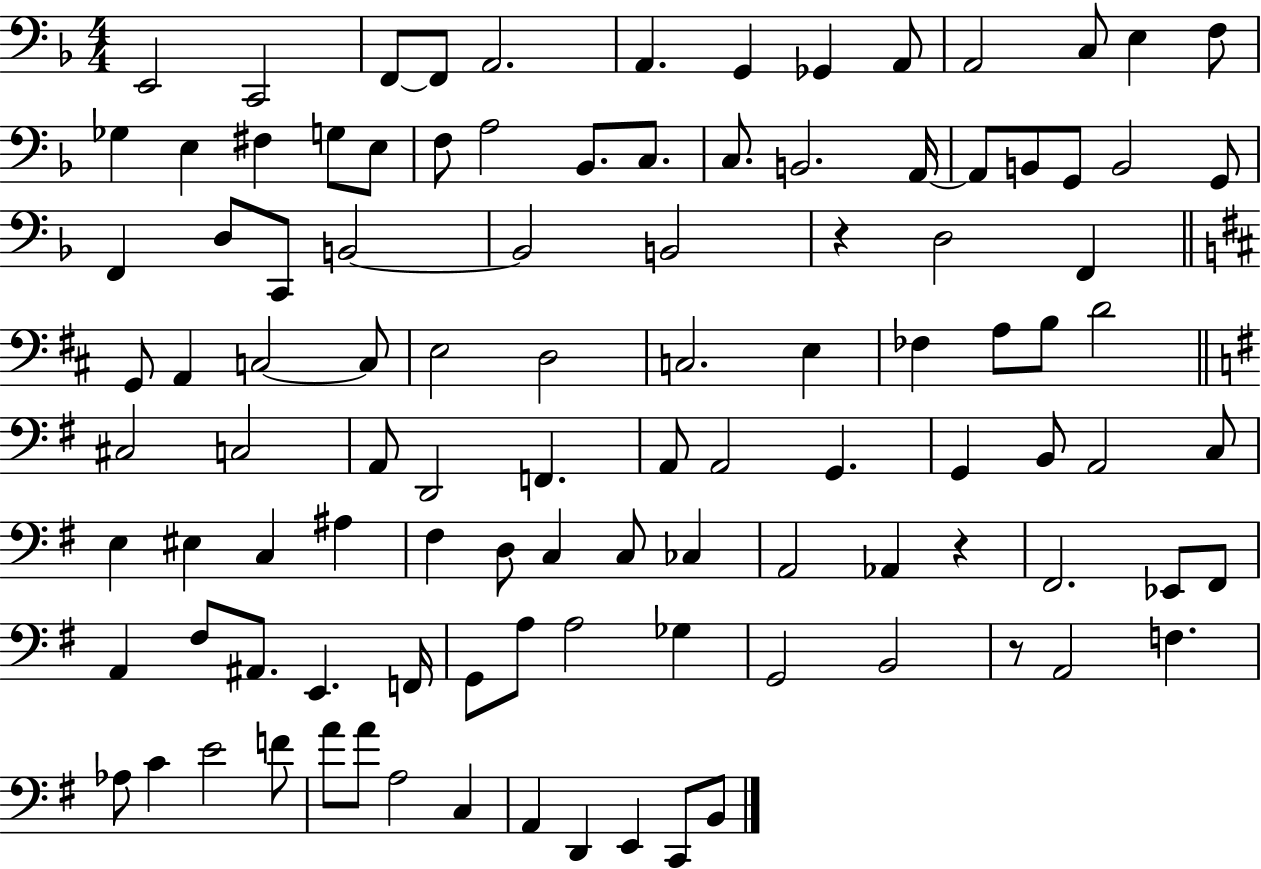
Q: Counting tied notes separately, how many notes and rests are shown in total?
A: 105